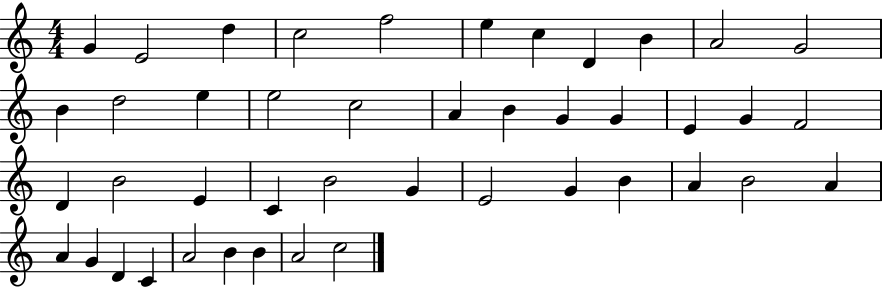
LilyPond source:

{
  \clef treble
  \numericTimeSignature
  \time 4/4
  \key c \major
  g'4 e'2 d''4 | c''2 f''2 | e''4 c''4 d'4 b'4 | a'2 g'2 | \break b'4 d''2 e''4 | e''2 c''2 | a'4 b'4 g'4 g'4 | e'4 g'4 f'2 | \break d'4 b'2 e'4 | c'4 b'2 g'4 | e'2 g'4 b'4 | a'4 b'2 a'4 | \break a'4 g'4 d'4 c'4 | a'2 b'4 b'4 | a'2 c''2 | \bar "|."
}